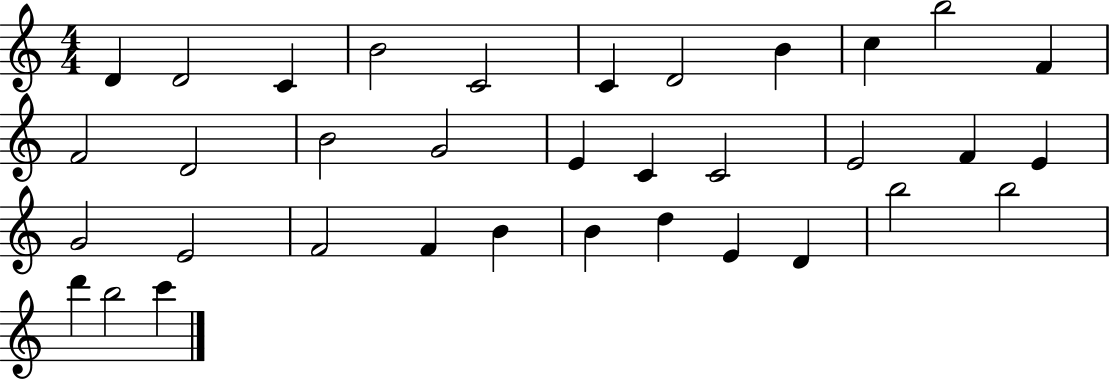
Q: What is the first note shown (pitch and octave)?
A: D4